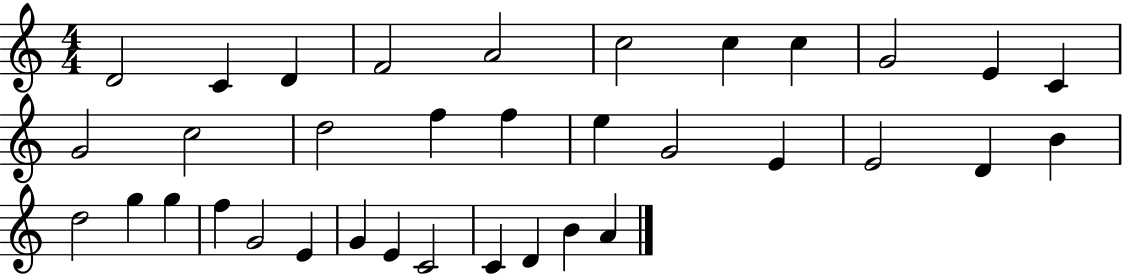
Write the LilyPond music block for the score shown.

{
  \clef treble
  \numericTimeSignature
  \time 4/4
  \key c \major
  d'2 c'4 d'4 | f'2 a'2 | c''2 c''4 c''4 | g'2 e'4 c'4 | \break g'2 c''2 | d''2 f''4 f''4 | e''4 g'2 e'4 | e'2 d'4 b'4 | \break d''2 g''4 g''4 | f''4 g'2 e'4 | g'4 e'4 c'2 | c'4 d'4 b'4 a'4 | \break \bar "|."
}